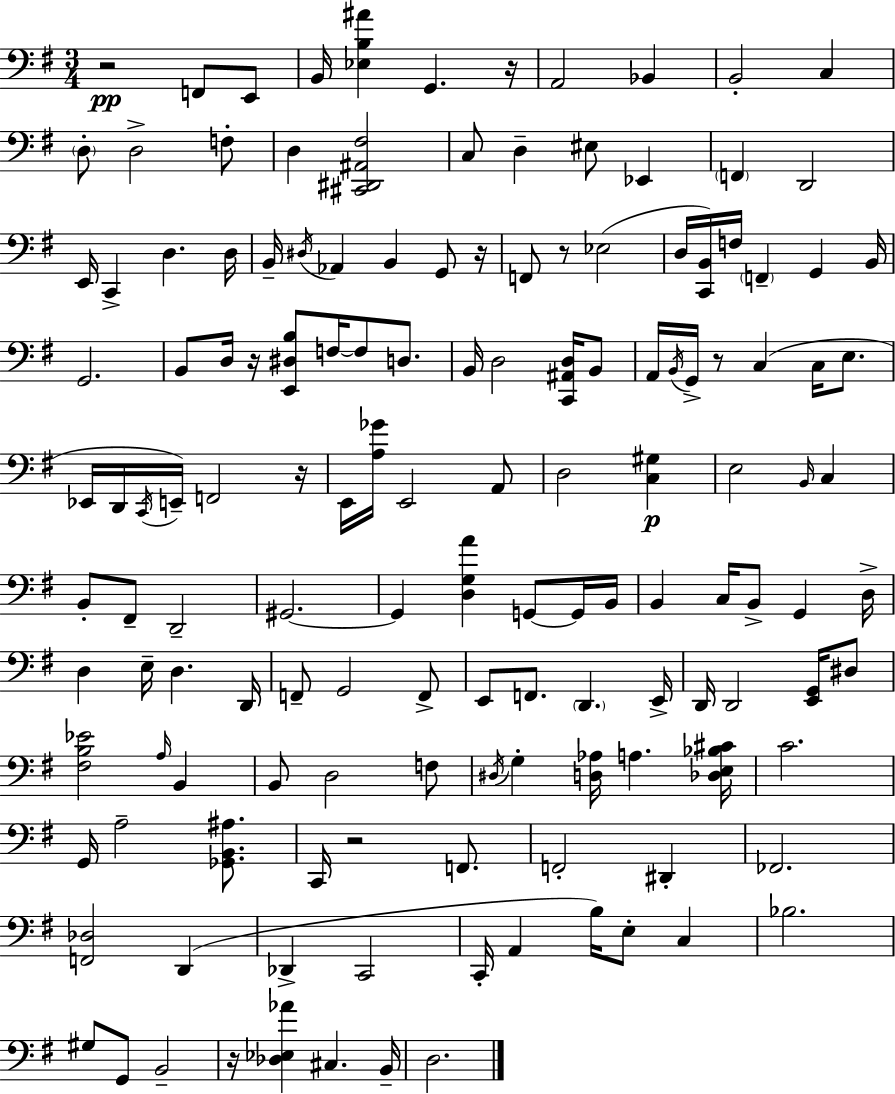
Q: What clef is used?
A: bass